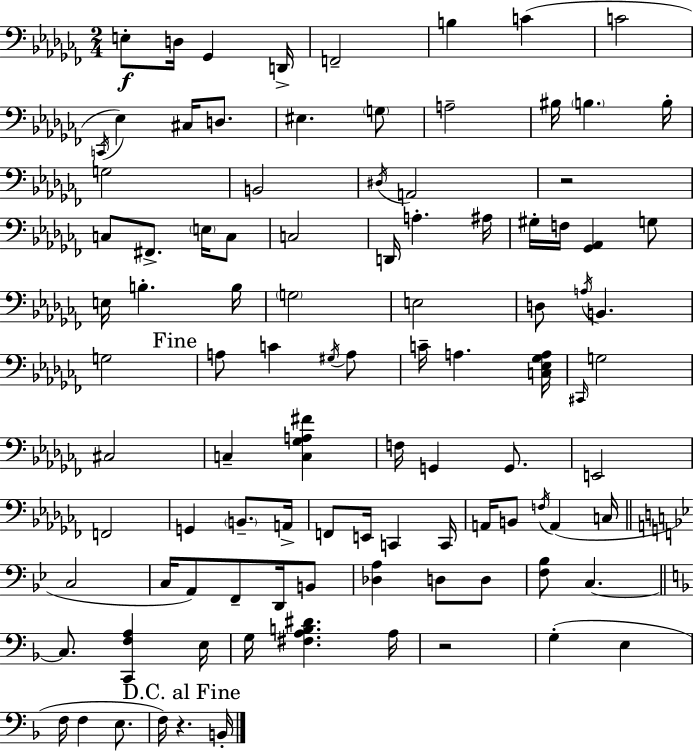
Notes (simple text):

E3/e D3/s Gb2/q D2/s F2/h B3/q C4/q C4/h {C2/s} Eb3/q C#3/s D3/e. E#3/q. G3/e A3/h B#3/s B3/q. B3/s G3/h B2/h {D#3/s} A2/h R/h C3/e F#2/e. E3/s C3/e C3/h D2/s A3/q. A#3/s G#3/s F3/s [Gb2,Ab2]/q G3/e E3/s B3/q. B3/s G3/h E3/h D3/e {A3/s} B2/q. G3/h A3/e C4/q {G#3/s} A3/e C4/s A3/q. [C3,Eb3,Gb3,A3]/s {C#2/s} G3/h C#3/h C3/q [C3,Gb3,A3,F#4]/q F3/s G2/q G2/e. E2/h F2/h G2/q B2/e. A2/s F2/e E2/s C2/q C2/s A2/s B2/e {F3/s} A2/q C3/s C3/h C3/s A2/e F2/e D2/s B2/e [Db3,A3]/q D3/e D3/e [F3,Bb3]/e C3/q. C3/e. [C2,F3,A3]/q E3/s G3/s [F#3,A3,B3,D#4]/q. A3/s R/h G3/q E3/q F3/s F3/q E3/e. F3/s R/q. B2/s